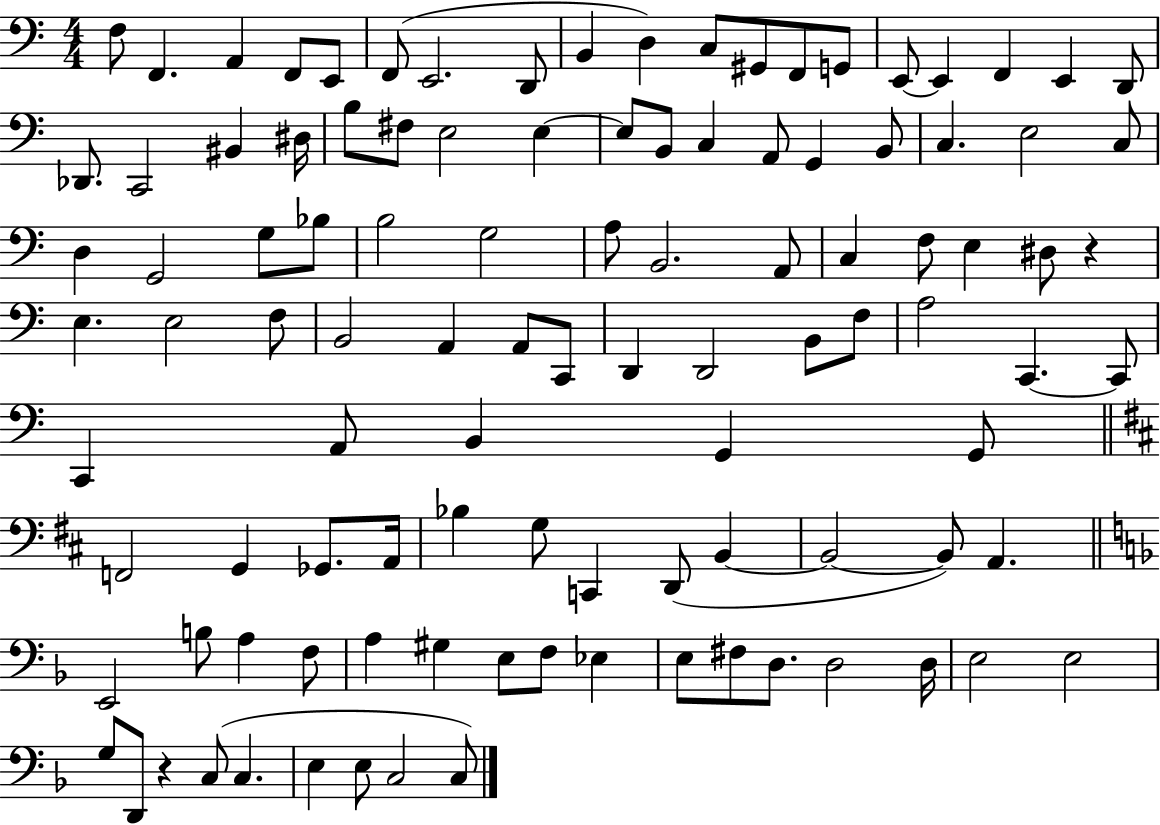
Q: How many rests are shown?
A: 2